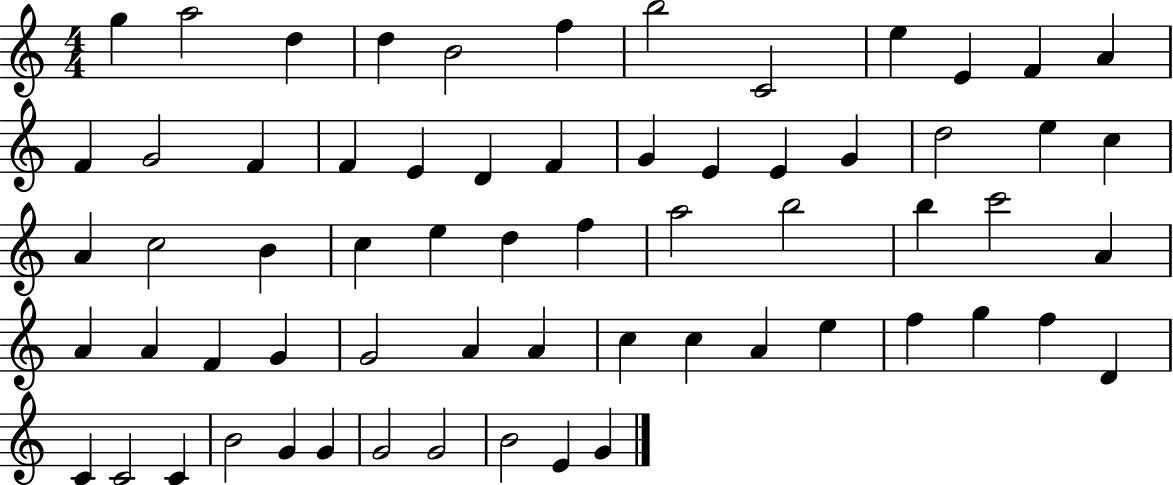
X:1
T:
M:4/4
L:1/8
K:C
g2 a4 d2 | d2 B4 f2 | b4 C4 | e2 E2 F2 A2 |
F2 G4 F2 | F2 E2 D2 F2 | G2 E2 E2 G2 | d4 e2 c2 |
A2 c4 B2 | c2 e2 d2 f2 | a4 b4 | b2 c'4 A2 |
A2 A2 F2 G2 | G4 A2 A2 | c2 c2 A2 e2 | f2 g2 f2 D2 |
C2 C4 C2 | B4 G2 G2 | G4 G4 | B4 E2 G2 |]